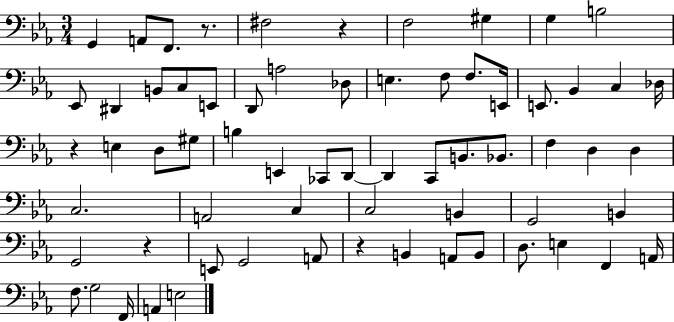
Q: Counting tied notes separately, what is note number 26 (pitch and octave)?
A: D3